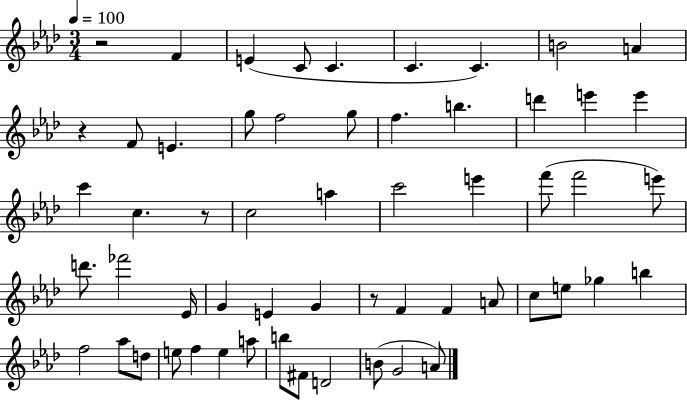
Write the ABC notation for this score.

X:1
T:
M:3/4
L:1/8
Q:1/4=100
K:Ab
z4 F2 | (=E2 C C3 | C3 C3) | =B4 =A2 |
z2 F =E3 | g f4 g | f3 =b3 | =d'2 =e'2 =e'2 |
c'2 c3 z | c4 =a2 | c'4 =e'2 | (f' f'4 =e') |
=d'3/2 _f'4 E/2 | G2 =E2 G2 | z F2 F2 =A | c =e _g2 =b2 |
f4 a =d | =e f2 =e2 =a | =b ^F =D4 | (=B G4 =A) |]